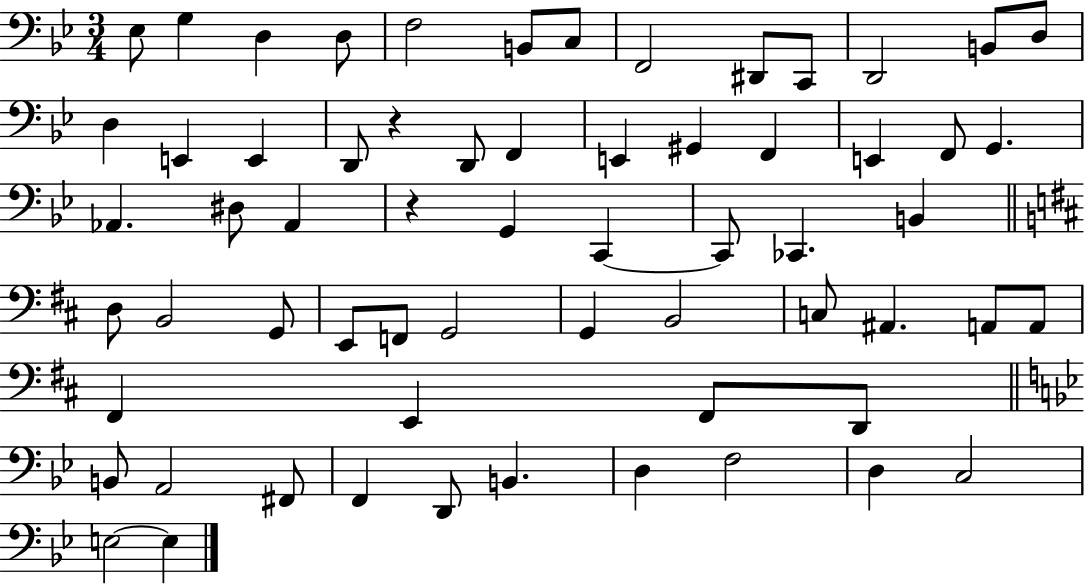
Eb3/e G3/q D3/q D3/e F3/h B2/e C3/e F2/h D#2/e C2/e D2/h B2/e D3/e D3/q E2/q E2/q D2/e R/q D2/e F2/q E2/q G#2/q F2/q E2/q F2/e G2/q. Ab2/q. D#3/e Ab2/q R/q G2/q C2/q C2/e Cb2/q. B2/q D3/e B2/h G2/e E2/e F2/e G2/h G2/q B2/h C3/e A#2/q. A2/e A2/e F#2/q E2/q F#2/e D2/e B2/e A2/h F#2/e F2/q D2/e B2/q. D3/q F3/h D3/q C3/h E3/h E3/q